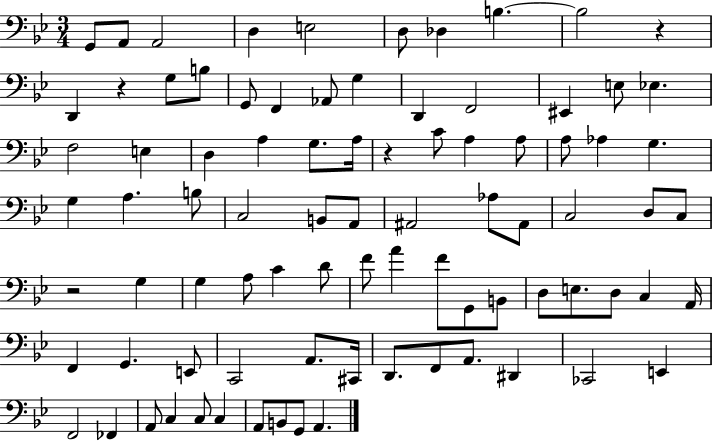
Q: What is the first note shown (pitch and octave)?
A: G2